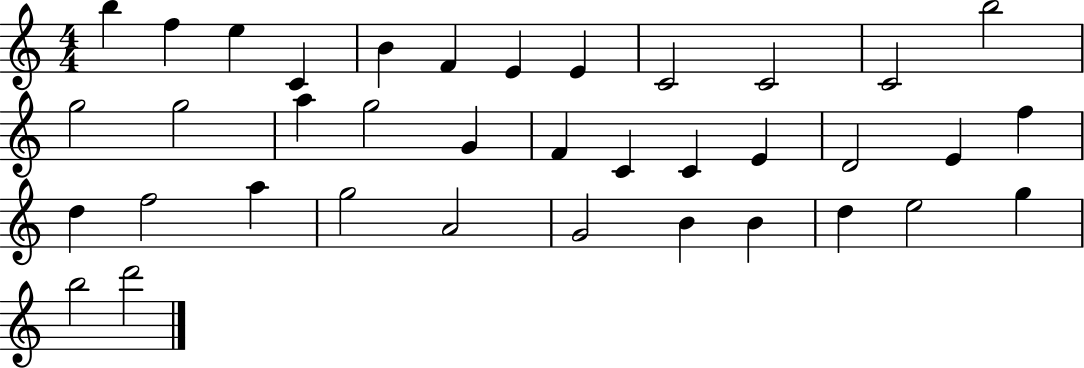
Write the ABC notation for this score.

X:1
T:
M:4/4
L:1/8
K:C
b2 f2 e2 C2 | B2 F2 E2 E2 | C4 C4 | C4 b4 |
g4 g4 | a2 g4 G2 | F2 C2 C2 E2 | D4 E2 f2 |
d2 f4 a2 | g4 A4 | G4 B2 B2 | d2 e4 g2 |
b4 d'4 |]